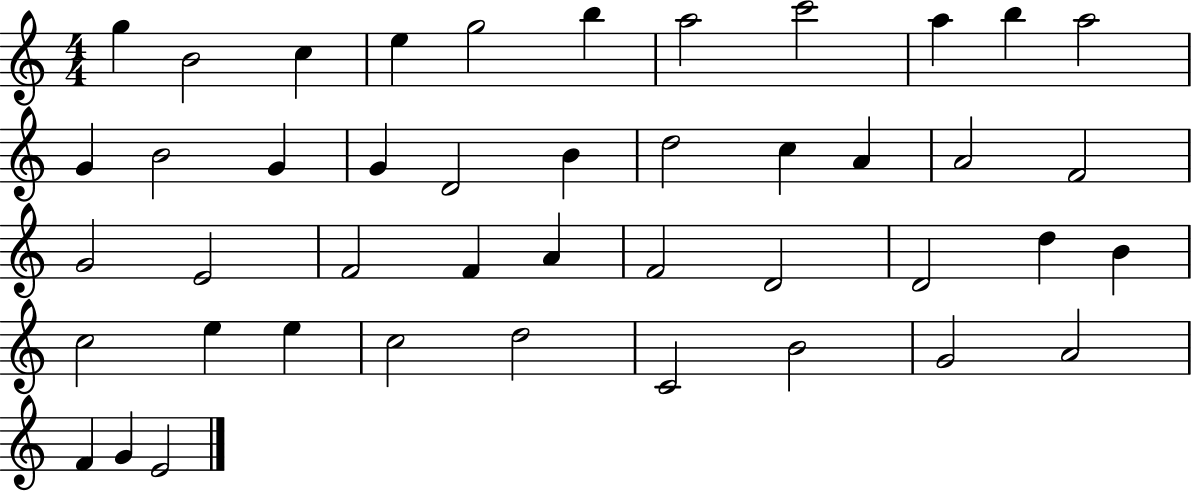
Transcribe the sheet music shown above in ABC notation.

X:1
T:
M:4/4
L:1/8
K:C
g2 B4 c2 | e2 g4 b2 | a4 c'4 | a2 b2 a4 |
G2 B4 G2 | G2 D4 B2 | d4 c2 A2 | A4 F4 |
G4 E4 | F4 F2 A2 | F4 D4 | D4 d2 B2 |
c4 e2 e2 | c4 d4 | C4 B4 | G4 A4 |
F2 G2 E4 |]